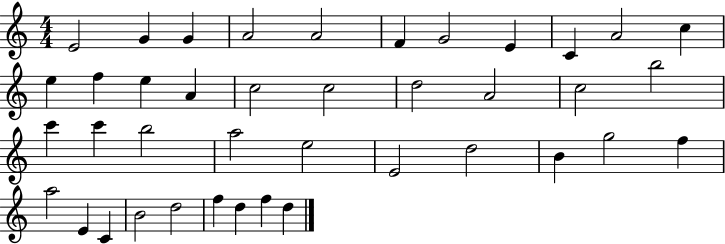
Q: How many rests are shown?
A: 0